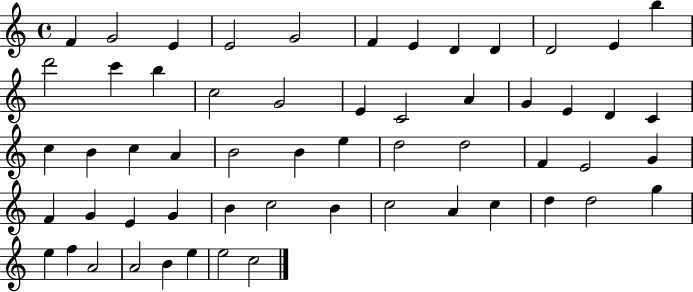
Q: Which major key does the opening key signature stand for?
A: C major